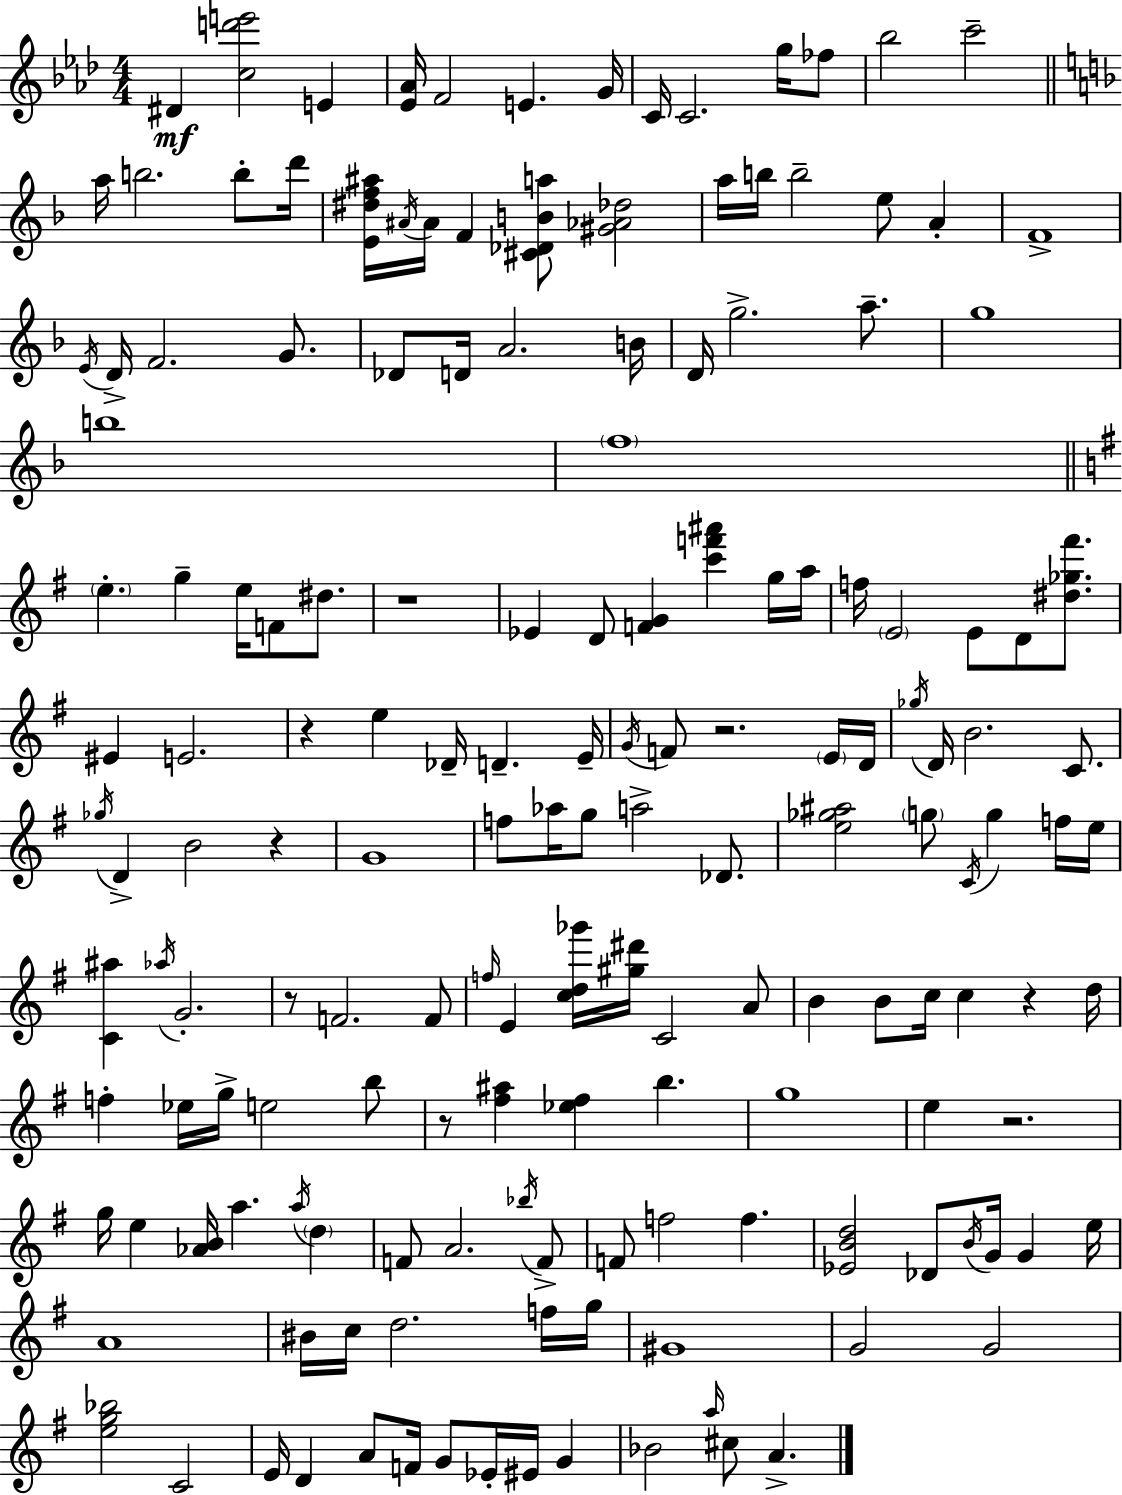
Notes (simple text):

D#4/q [C5,D6,E6]/h E4/q [Eb4,Ab4]/s F4/h E4/q. G4/s C4/s C4/h. G5/s Fb5/e Bb5/h C6/h A5/s B5/h. B5/e D6/s [E4,D#5,F5,A#5]/s {A#4/s} A#4/s F4/q [C#4,Db4,B4,A5]/e [G#4,Ab4,Db5]/h A5/s B5/s B5/h E5/e A4/q F4/w {E4/s} D4/s F4/h. G4/e. Db4/e D4/s A4/h. B4/s D4/s G5/h. A5/e. G5/w B5/w F5/w E5/q. G5/q E5/s F4/e D#5/e. R/w Eb4/q D4/e [F4,G4]/q [C6,F6,A#6]/q G5/s A5/s F5/s E4/h E4/e D4/e [D#5,Gb5,F#6]/e. E#4/q E4/h. R/q E5/q Db4/s D4/q. E4/s {G4/s} F4/e R/h. E4/s D4/s {Gb5/s} D4/s B4/h. C4/e. {Gb5/s} D4/q B4/h R/q G4/w F5/e Ab5/s G5/e A5/h Db4/e. [E5,Gb5,A#5]/h G5/e {C4/s} G5/q F5/s E5/s [C4,A#5]/q {Ab5/s} G4/h. R/e F4/h. F4/e {F5/s} E4/q [C5,D5,Gb6]/s [G#5,D#6]/s C4/h A4/e B4/q B4/e C5/s C5/q R/q D5/s F5/q Eb5/s G5/s E5/h B5/e R/e [F#5,A#5]/q [Eb5,F#5]/q B5/q. G5/w E5/q R/h. G5/s E5/q [Ab4,B4]/s A5/q. {A5/s} D5/q F4/e A4/h. {Bb5/s} F4/e F4/e F5/h F5/q. [Eb4,B4,D5]/h Db4/e {B4/s} G4/s G4/q E5/s A4/w B#4/s C5/s D5/h. F5/s G5/s G#4/w G4/h G4/h [E5,G5,Bb5]/h C4/h E4/s D4/q A4/e F4/s G4/e Eb4/s E#4/s G4/q Bb4/h {A5/s} C#5/e A4/q.